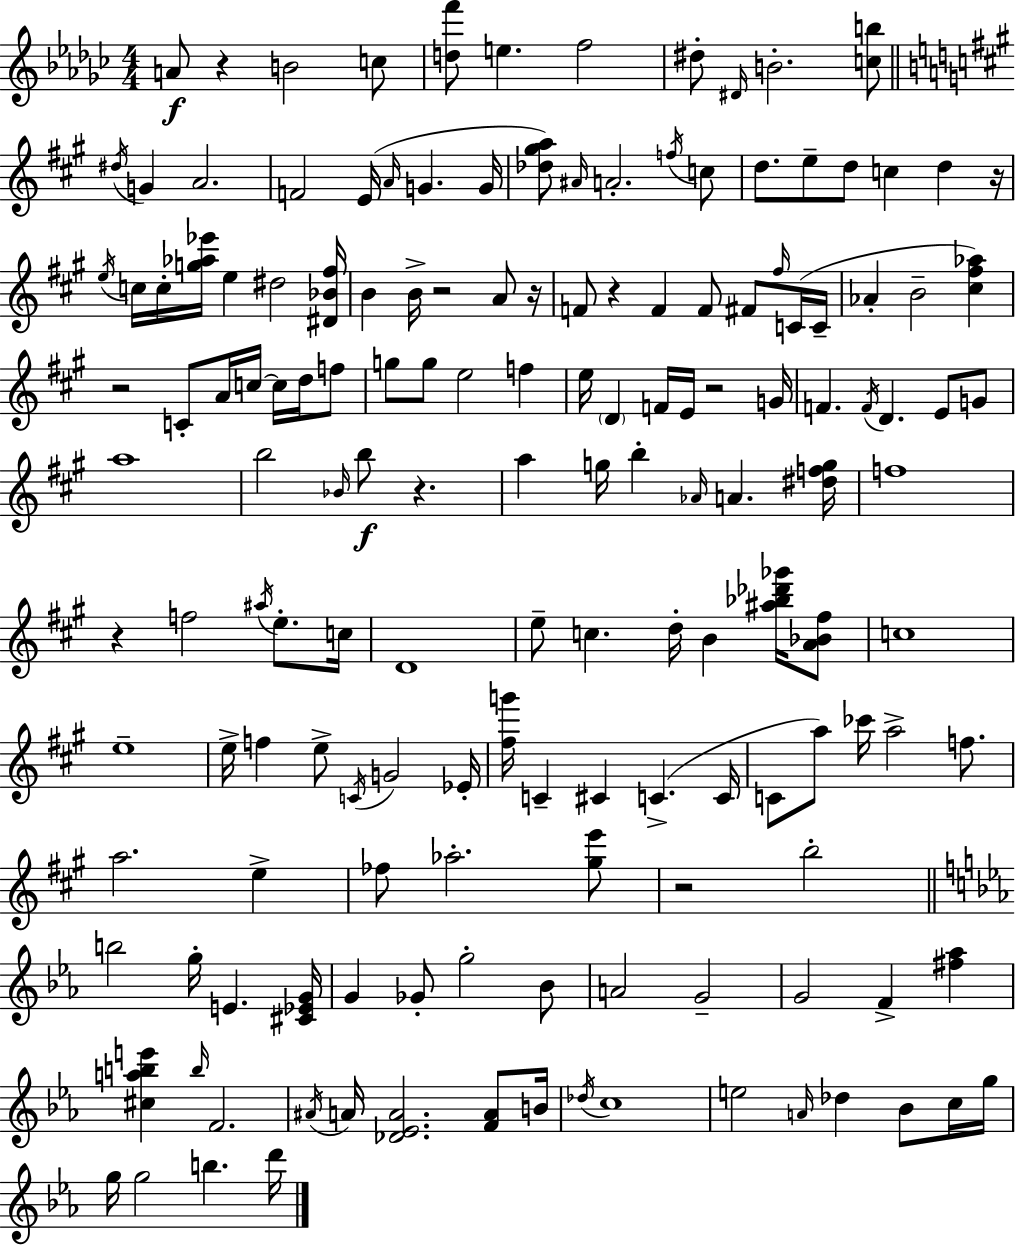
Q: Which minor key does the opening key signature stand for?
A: Eb minor